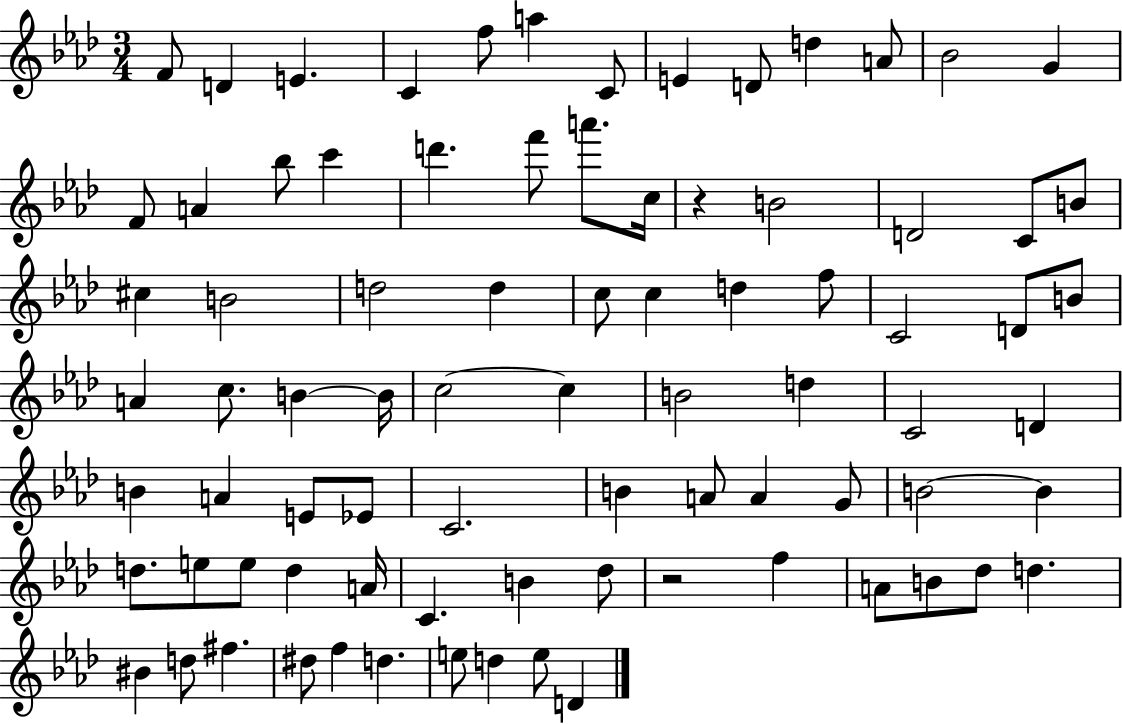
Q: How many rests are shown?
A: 2